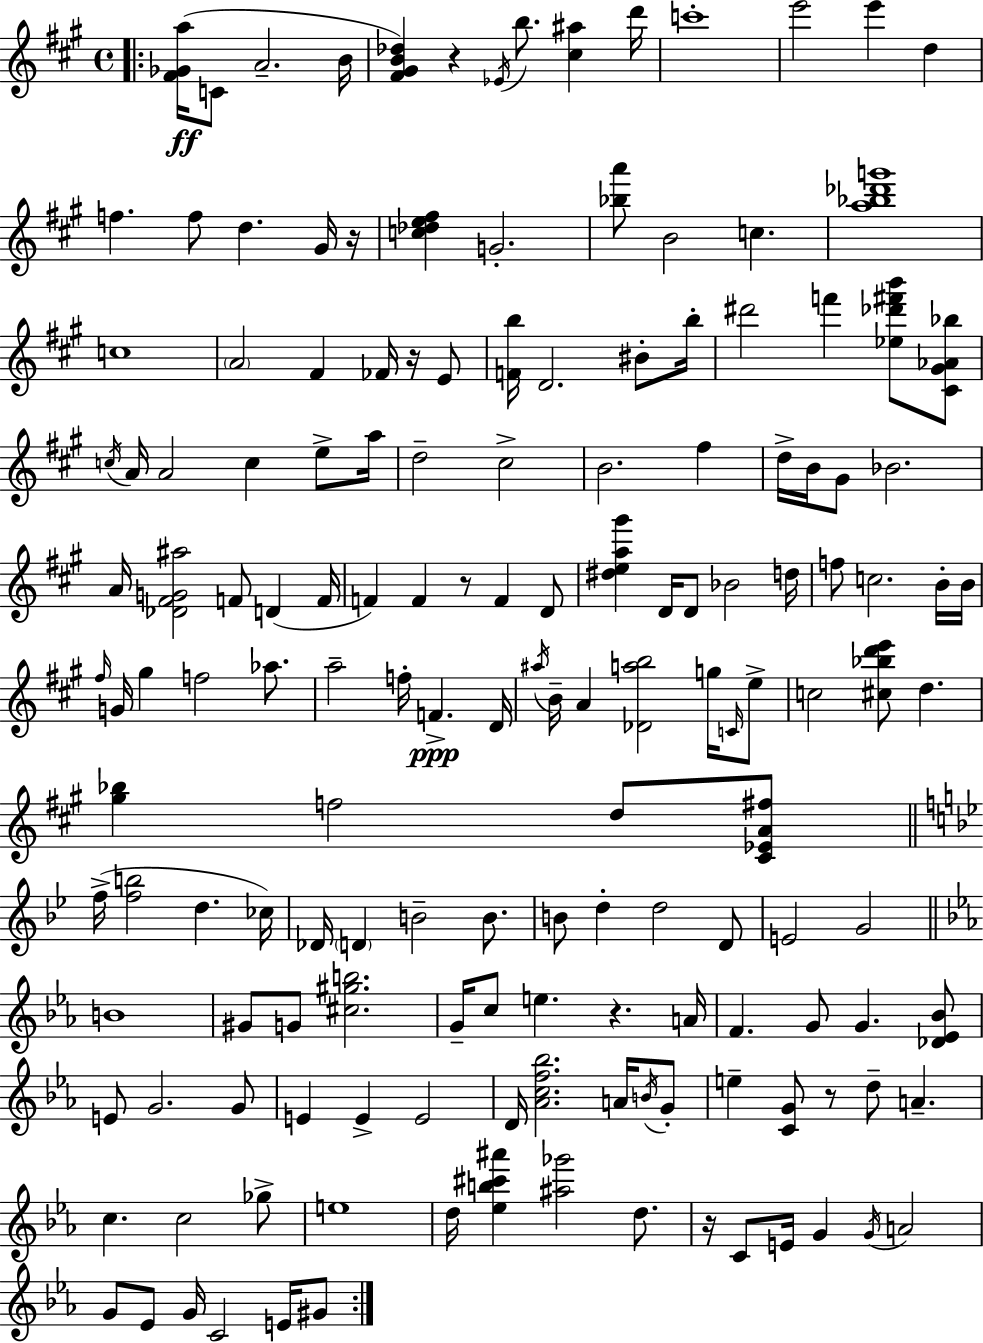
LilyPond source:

{
  \clef treble
  \time 4/4
  \defaultTimeSignature
  \key a \major
  \repeat volta 2 { \bar ".|:" <fis' ges' a''>16(\ff c'8 a'2.-- b'16 | <fis' gis' b' des''>4) r4 \acciaccatura { ees'16 } b''8. <cis'' ais''>4 d'''16 | c'''1-. | e'''2 e'''4 d''4 | \break f''4. f''8 d''4. gis'16 r16 | <c'' des'' e'' fis''>4 g'2.-. | <bes'' a'''>8 b'2 c''4. | <a'' bes'' des''' g'''>1 | \break c''1 | \parenthesize a'2 fis'4 fes'16 r16 e'8 | <f' b''>16 d'2. bis'8-. b''16-. | dis'''2 f'''4 <ees'' des''' fis''' b'''>8 <cis' gis' aes' bes''>8 | \break \acciaccatura { c''16 } a'16 a'2 c''4 e''8-> a''16 | d''2-- cis''2-> | b'2. fis''4 | d''16-> b'16 gis'8 bes'2. | \break a'16 <des' fis' g' ais''>2 f'8 d'4( f'16 | f'4) f'4 r8 f'4 d'8 | <dis'' e'' a'' gis'''>4 d'16 d'8 bes'2 d''16 | f''8 c''2. b'16-. b'16 | \break \grace { fis''16 } g'16 gis''4 f''2 aes''8. | a''2-- f''16-. f'4.->\ppp d'16 | \acciaccatura { ais''16 } b'16-- a'4 <des' a'' b''>2 g''16 \grace { c'16 } e''8-> | c''2 <cis'' bes'' d''' e'''>8 d''4. | \break <gis'' bes''>4 f''2 d''8 <cis' ees' a' fis''>8 | \bar "||" \break \key g \minor f''16->( <f'' b''>2 d''4. ces''16) | des'16 \parenthesize d'4 b'2-- b'8. | b'8 d''4-. d''2 d'8 | e'2 g'2 | \break \bar "||" \break \key ees \major b'1 | gis'8 g'8 <cis'' gis'' b''>2. | g'16-- c''8 e''4. r4. a'16 | f'4. g'8 g'4. <des' ees' bes'>8 | \break e'8 g'2. g'8 | e'4 e'4-> e'2 | d'16 <aes' c'' f'' bes''>2. a'16 \acciaccatura { b'16 } g'8-. | e''4-- <c' g'>8 r8 d''8-- a'4.-- | \break c''4. c''2 ges''8-> | e''1 | d''16 <ees'' b'' cis''' ais'''>4 <ais'' ges'''>2 d''8. | r16 c'8 e'16 g'4 \acciaccatura { g'16 } a'2 | \break g'8 ees'8 g'16 c'2 e'16 gis'8 | }
}